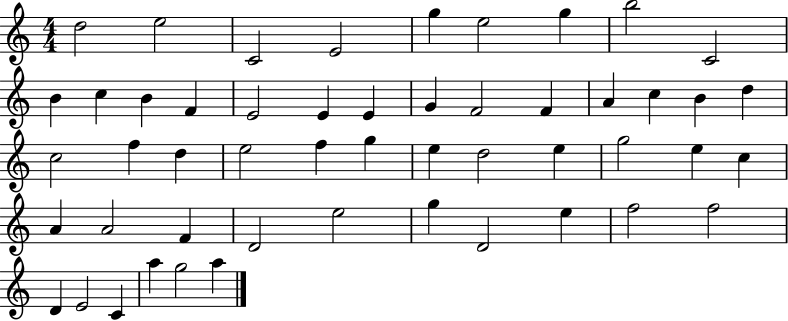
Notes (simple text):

D5/h E5/h C4/h E4/h G5/q E5/h G5/q B5/h C4/h B4/q C5/q B4/q F4/q E4/h E4/q E4/q G4/q F4/h F4/q A4/q C5/q B4/q D5/q C5/h F5/q D5/q E5/h F5/q G5/q E5/q D5/h E5/q G5/h E5/q C5/q A4/q A4/h F4/q D4/h E5/h G5/q D4/h E5/q F5/h F5/h D4/q E4/h C4/q A5/q G5/h A5/q